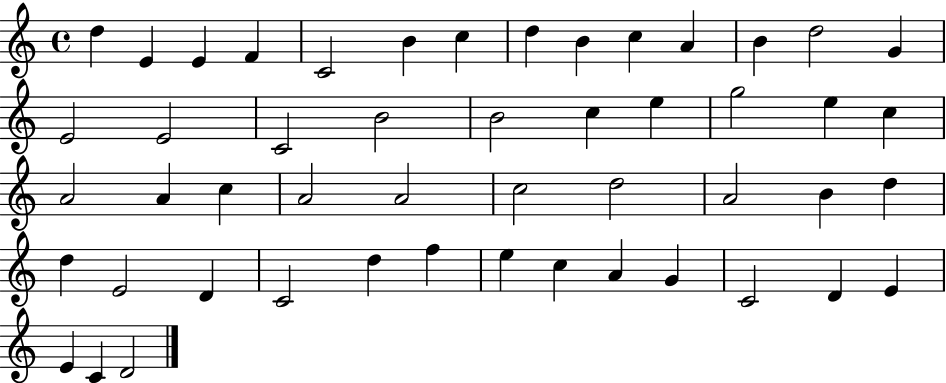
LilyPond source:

{
  \clef treble
  \time 4/4
  \defaultTimeSignature
  \key c \major
  d''4 e'4 e'4 f'4 | c'2 b'4 c''4 | d''4 b'4 c''4 a'4 | b'4 d''2 g'4 | \break e'2 e'2 | c'2 b'2 | b'2 c''4 e''4 | g''2 e''4 c''4 | \break a'2 a'4 c''4 | a'2 a'2 | c''2 d''2 | a'2 b'4 d''4 | \break d''4 e'2 d'4 | c'2 d''4 f''4 | e''4 c''4 a'4 g'4 | c'2 d'4 e'4 | \break e'4 c'4 d'2 | \bar "|."
}